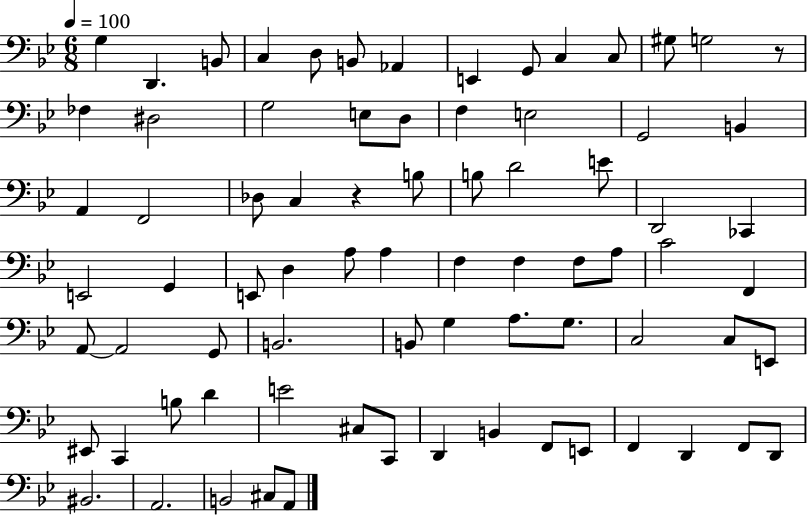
{
  \clef bass
  \numericTimeSignature
  \time 6/8
  \key bes \major
  \tempo 4 = 100
  g4 d,4. b,8 | c4 d8 b,8 aes,4 | e,4 g,8 c4 c8 | gis8 g2 r8 | \break fes4 dis2 | g2 e8 d8 | f4 e2 | g,2 b,4 | \break a,4 f,2 | des8 c4 r4 b8 | b8 d'2 e'8 | d,2 ces,4 | \break e,2 g,4 | e,8 d4 a8 a4 | f4 f4 f8 a8 | c'2 f,4 | \break a,8~ a,2 g,8 | b,2. | b,8 g4 a8. g8. | c2 c8 e,8 | \break eis,8 c,4 b8 d'4 | e'2 cis8 c,8 | d,4 b,4 f,8 e,8 | f,4 d,4 f,8 d,8 | \break bis,2. | a,2. | b,2 cis8 a,8 | \bar "|."
}